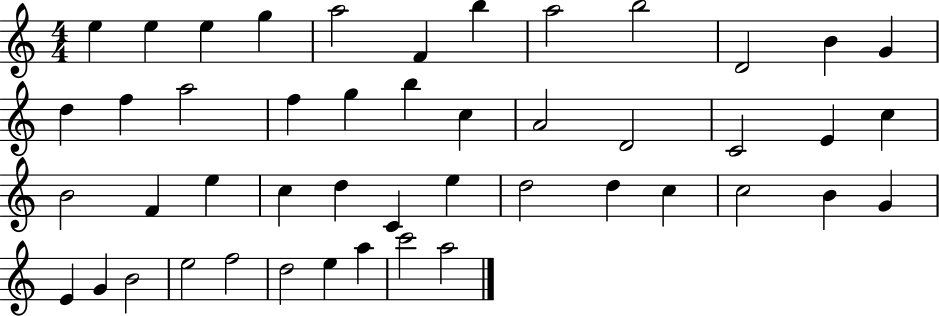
E5/q E5/q E5/q G5/q A5/h F4/q B5/q A5/h B5/h D4/h B4/q G4/q D5/q F5/q A5/h F5/q G5/q B5/q C5/q A4/h D4/h C4/h E4/q C5/q B4/h F4/q E5/q C5/q D5/q C4/q E5/q D5/h D5/q C5/q C5/h B4/q G4/q E4/q G4/q B4/h E5/h F5/h D5/h E5/q A5/q C6/h A5/h